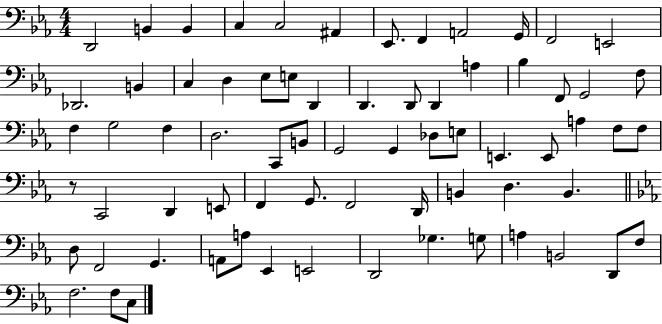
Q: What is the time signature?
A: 4/4